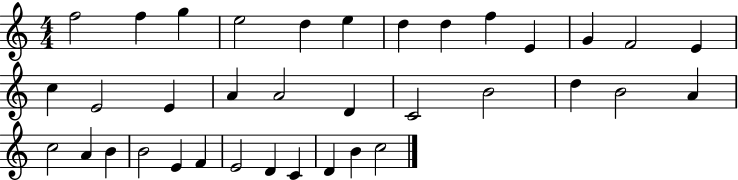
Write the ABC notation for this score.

X:1
T:
M:4/4
L:1/8
K:C
f4 f2 g2 | e4 d2 e2 | d2 d2 f2 E2 | G2 F4 E2 |
c2 E4 E2 | A2 A4 D2 | C4 B4 | d2 B4 A2 |
c4 A2 B2 | B4 E2 F2 | E4 D2 C2 | D2 B2 c4 |]